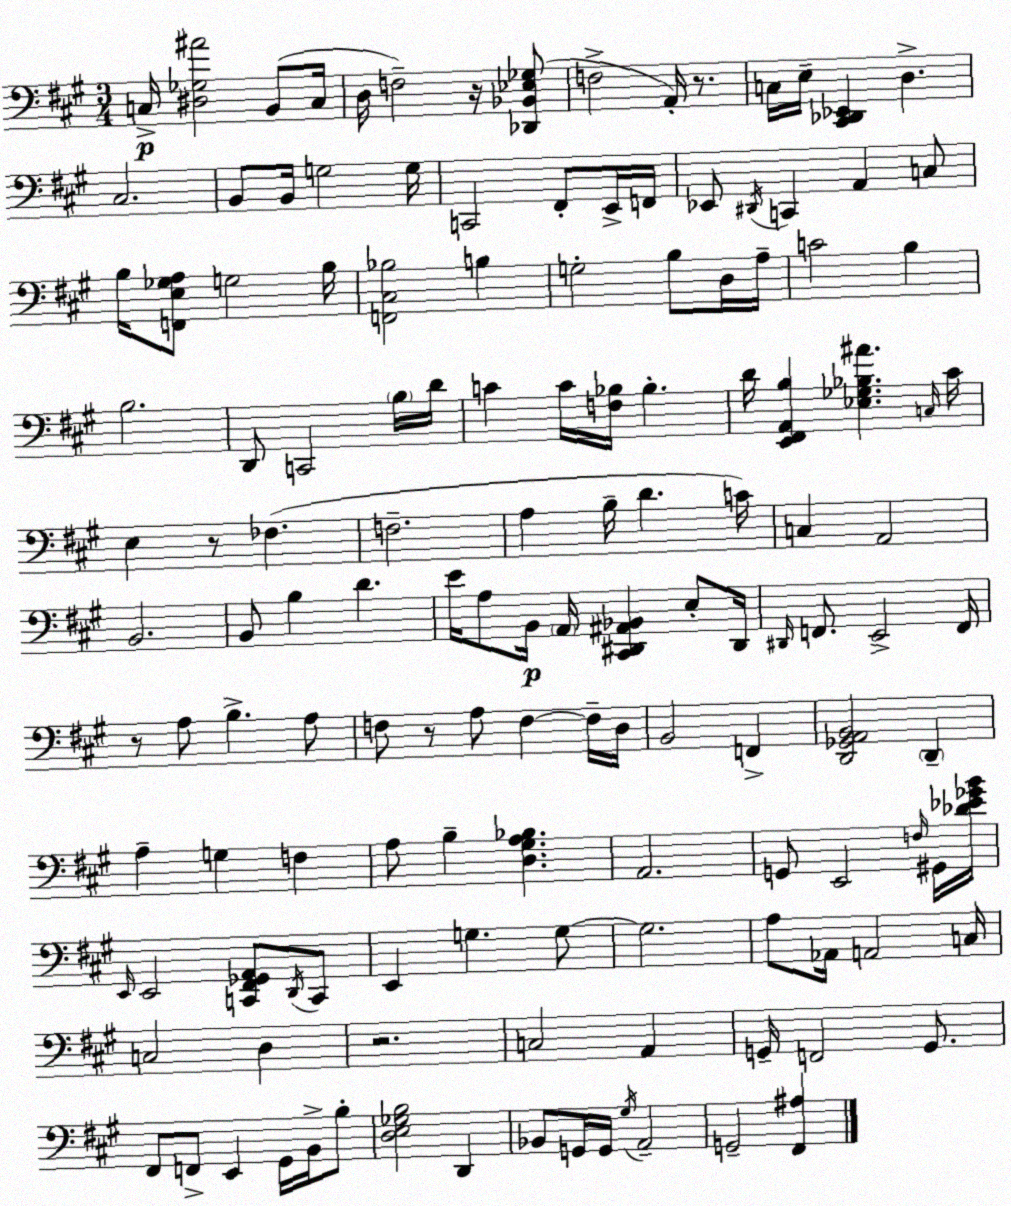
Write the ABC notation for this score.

X:1
T:
M:3/4
L:1/8
K:A clef=bass
!p!!accent!=C,/2 [^D,_G,^A]4 (B,, =C,/2 | D,/2 !tenuto!=F,4) z/2 ([_D,,_B,,_E,_G,] | !accent!=F,4 .A,,/2) z3/2 | =C,/2 !tenuto!E,/2 [^C,,_D,,_E,,]2 !accent!=D,3 |
C,6 | B,, B,,/2 =G,4 =G,/2 | =C,,4 .F,, !accent!E,,/2 =F,,/2 | _E,, {/^D,,/2} =C,,2 A,,2 =C, |
B,/2 [=F,,E,_G,A,] =G,4 B,/2 | [=F,,C,_B,]4 =B,2 | .=G,4 B, D,/2 !tenuto!A,/2 | =C4 B,2 |
B,6 | D,, =C,,4 B,/2 D/2 | =C2 =C/2 [=F,_B,]/2 ._B,3 | D/2 [E,,F,,A,,B,]2 [_E,_G,_B,^A]3 {=C,/2} ^C/2 |
E,2 z (_F,3 | !tenuto!=F,6 | A,2 !tenuto!B,/2 D3 =C/2) | =C,2 A,,4 |
B,,6 | B,, B,2 D3 | E/2 A, !p!B,,/2 A,,/2 [C,,^D,,^A,,_B,,]2 .E, ^D,,/2 | {^D,,/2} =F,,3/2 !accent!E,,4 =F,,/2 |
z A, !accent!B,3 A, | =F, z A, =F,2- !tenuto!=F,/2 D,/2 | B,,4 !accent!=F,,2 | [D,,_G,,A,,B,,]4 !tenuto!D,,2 |
!tenuto!A,2 =G,2 =F,2 | A, !tenuto!B,2 [D,G,A,_B,]3 | A,,6 | =G,, E,,4 {=F,/2} ^G,,/2 [_D_E_GB]/2 |
{E,,/2} E,,4 [=C,,F,,_G,,A,,] {/D,,/2} =C,, | E,,2 =G,3 =G,- | =G,6 | A, _A,,/2 =A,,4 =C,/2 |
=C,4 D,2 | z6 | =C,4 A,,2 | !tenuto!=G,,/2 =F,,4 =G,,3/2 |
F,, !accent!=F,, E,,2 G,,/2 !accent!B,,/2 .B, | [D,E,_G,B,]4 D,,2 | _B,, =G,,/2 =G,,/2 {/^G,/2} !tenuto!A,,4 | !tenuto!=G,,4 [F,,^A,]2 |]